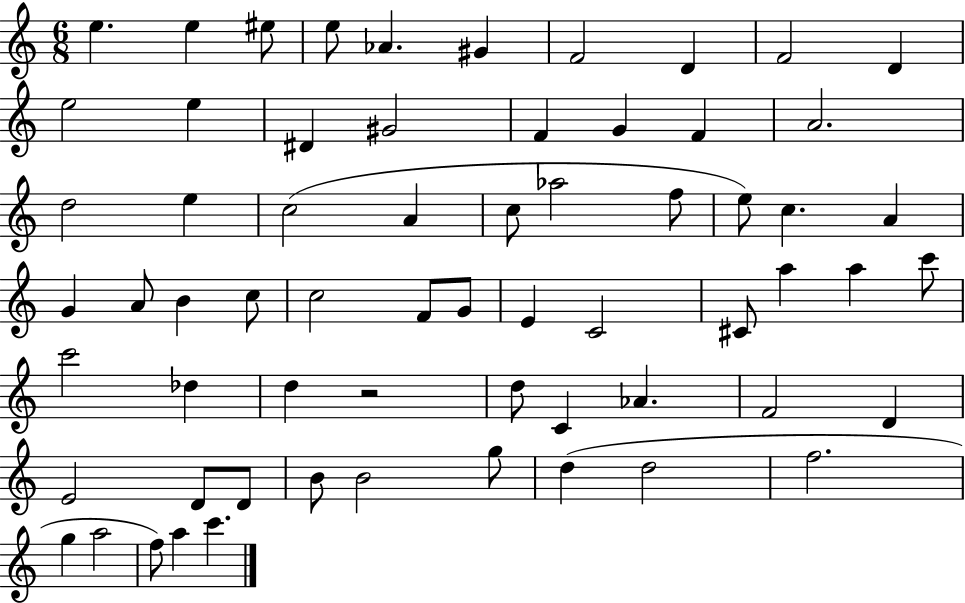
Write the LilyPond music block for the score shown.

{
  \clef treble
  \numericTimeSignature
  \time 6/8
  \key c \major
  e''4. e''4 eis''8 | e''8 aes'4. gis'4 | f'2 d'4 | f'2 d'4 | \break e''2 e''4 | dis'4 gis'2 | f'4 g'4 f'4 | a'2. | \break d''2 e''4 | c''2( a'4 | c''8 aes''2 f''8 | e''8) c''4. a'4 | \break g'4 a'8 b'4 c''8 | c''2 f'8 g'8 | e'4 c'2 | cis'8 a''4 a''4 c'''8 | \break c'''2 des''4 | d''4 r2 | d''8 c'4 aes'4. | f'2 d'4 | \break e'2 d'8 d'8 | b'8 b'2 g''8 | d''4( d''2 | f''2. | \break g''4 a''2 | f''8) a''4 c'''4. | \bar "|."
}